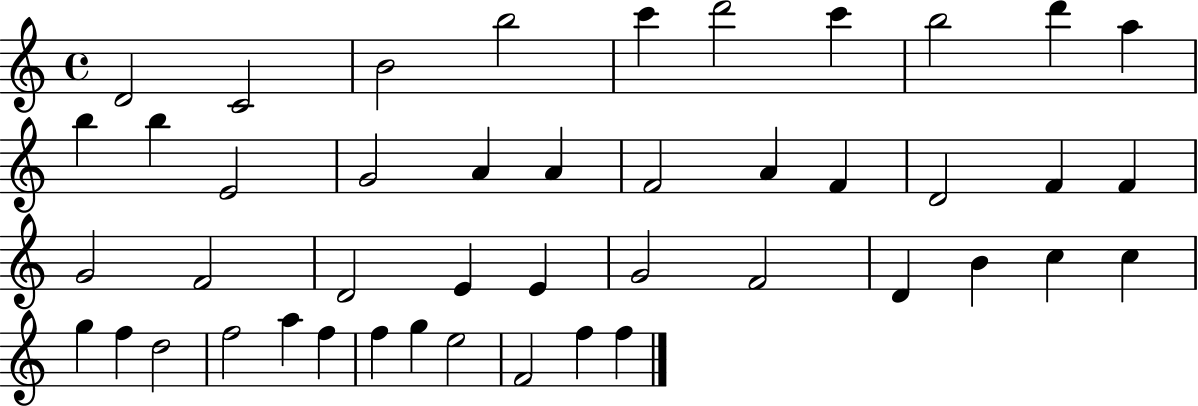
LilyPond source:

{
  \clef treble
  \time 4/4
  \defaultTimeSignature
  \key c \major
  d'2 c'2 | b'2 b''2 | c'''4 d'''2 c'''4 | b''2 d'''4 a''4 | \break b''4 b''4 e'2 | g'2 a'4 a'4 | f'2 a'4 f'4 | d'2 f'4 f'4 | \break g'2 f'2 | d'2 e'4 e'4 | g'2 f'2 | d'4 b'4 c''4 c''4 | \break g''4 f''4 d''2 | f''2 a''4 f''4 | f''4 g''4 e''2 | f'2 f''4 f''4 | \break \bar "|."
}